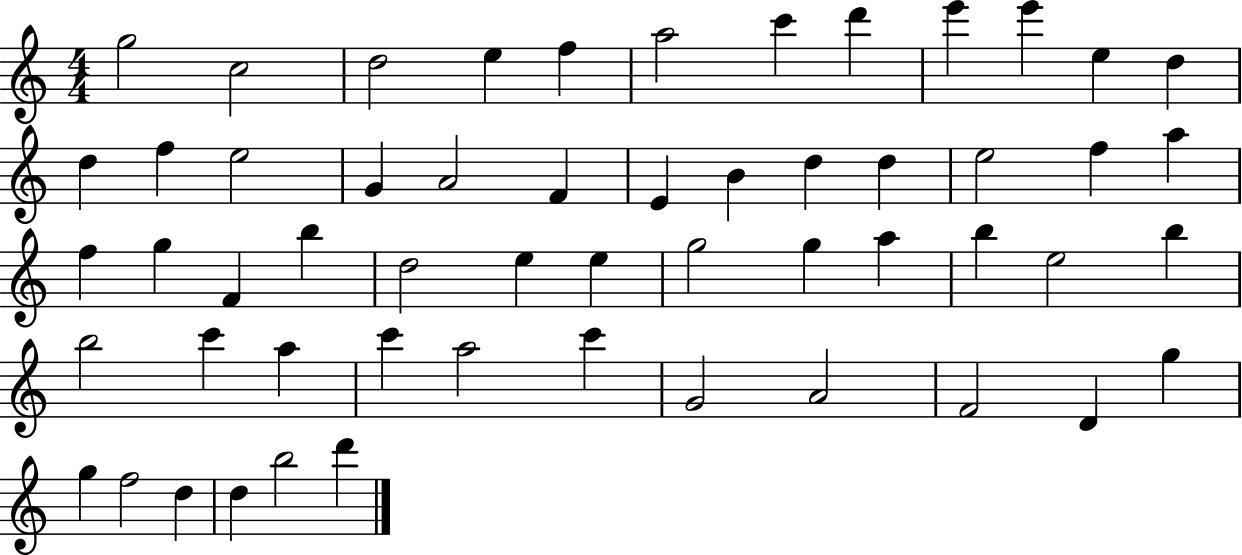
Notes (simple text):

G5/h C5/h D5/h E5/q F5/q A5/h C6/q D6/q E6/q E6/q E5/q D5/q D5/q F5/q E5/h G4/q A4/h F4/q E4/q B4/q D5/q D5/q E5/h F5/q A5/q F5/q G5/q F4/q B5/q D5/h E5/q E5/q G5/h G5/q A5/q B5/q E5/h B5/q B5/h C6/q A5/q C6/q A5/h C6/q G4/h A4/h F4/h D4/q G5/q G5/q F5/h D5/q D5/q B5/h D6/q